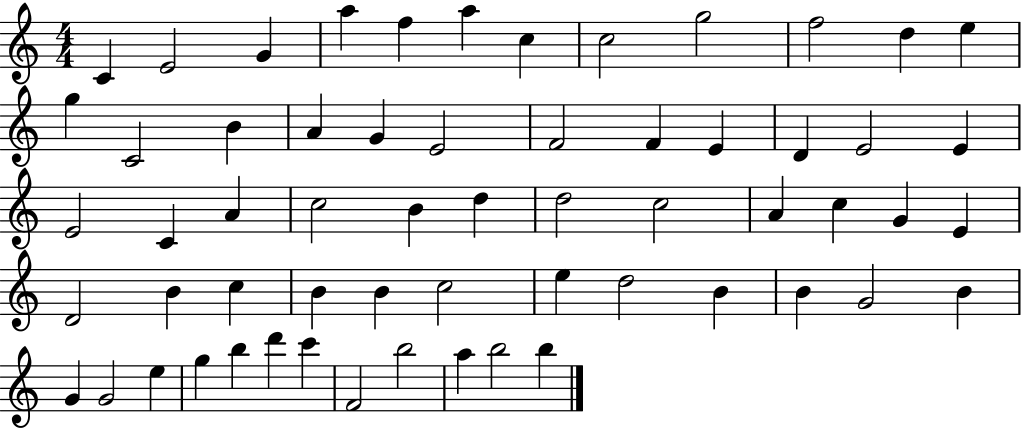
{
  \clef treble
  \numericTimeSignature
  \time 4/4
  \key c \major
  c'4 e'2 g'4 | a''4 f''4 a''4 c''4 | c''2 g''2 | f''2 d''4 e''4 | \break g''4 c'2 b'4 | a'4 g'4 e'2 | f'2 f'4 e'4 | d'4 e'2 e'4 | \break e'2 c'4 a'4 | c''2 b'4 d''4 | d''2 c''2 | a'4 c''4 g'4 e'4 | \break d'2 b'4 c''4 | b'4 b'4 c''2 | e''4 d''2 b'4 | b'4 g'2 b'4 | \break g'4 g'2 e''4 | g''4 b''4 d'''4 c'''4 | f'2 b''2 | a''4 b''2 b''4 | \break \bar "|."
}